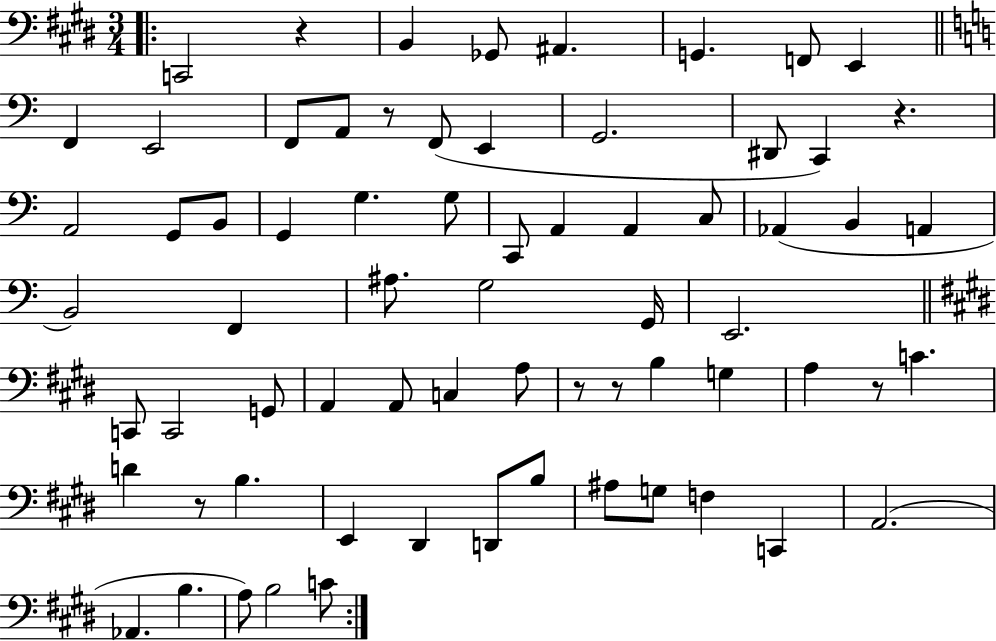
X:1
T:
M:3/4
L:1/8
K:E clef=bass
|: =C,,4 z2 | B,,2 _G,, ^A,,3 | =G,,3 =F,, E,,2 ||
K:C clef=bass
F,,2 E,,4 | F,, A,, z (F,, E,,2 | G,,6 | ^D,, C,,2) z3 |
A,,4 G,, B,, | G,,2 G,3 G, | C,, A,,2 A,,2 C, | (_A,,2 B,,2 =A,,2 |
B,,4) F,,2 | ^A,3/2 G,4 G,,/2 | E,,6 ||
K:E clef=bass
=C,, =C,,4 =G,, | A,,2 A,, =C,2 A, | z z B,2 =G,2 | A,2 z =C3 |
=D2 z B,3 | E,,2 D,,2 =D,, B, | ^A, =G, =F,2 =C,,2 | (A,,6 |
_A,,3 B,3 | A,) B,4 =C :|